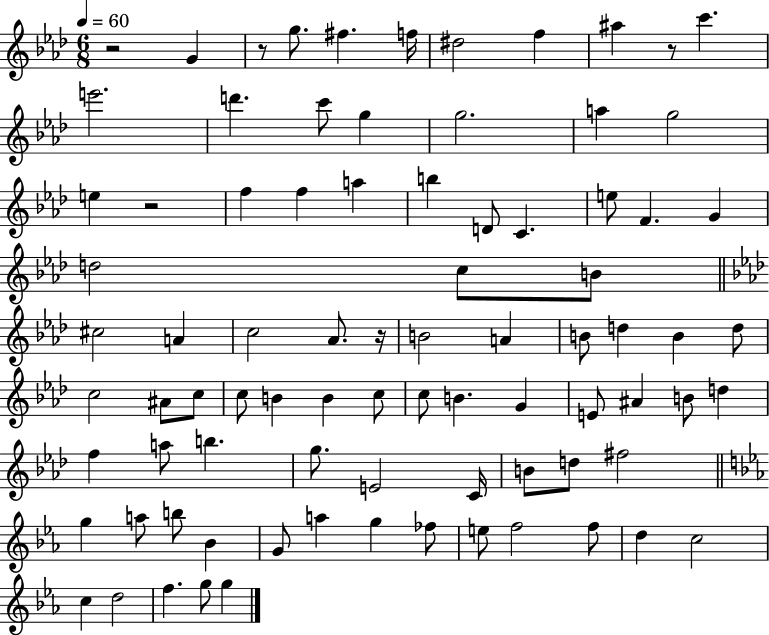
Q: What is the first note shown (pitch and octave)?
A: G4